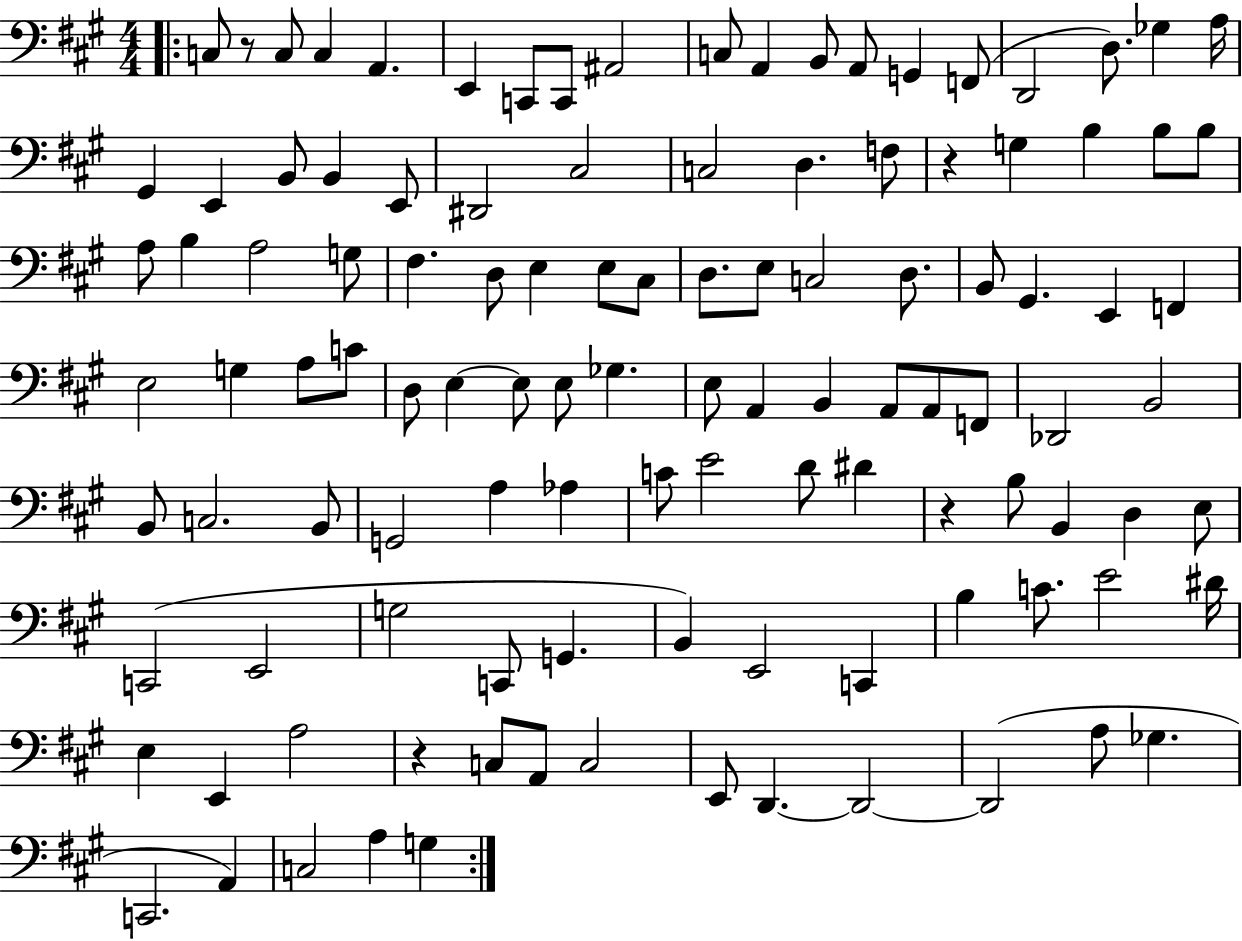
C3/e R/e C3/e C3/q A2/q. E2/q C2/e C2/e A#2/h C3/e A2/q B2/e A2/e G2/q F2/e D2/h D3/e. Gb3/q A3/s G#2/q E2/q B2/e B2/q E2/e D#2/h C#3/h C3/h D3/q. F3/e R/q G3/q B3/q B3/e B3/e A3/e B3/q A3/h G3/e F#3/q. D3/e E3/q E3/e C#3/e D3/e. E3/e C3/h D3/e. B2/e G#2/q. E2/q F2/q E3/h G3/q A3/e C4/e D3/e E3/q E3/e E3/e Gb3/q. E3/e A2/q B2/q A2/e A2/e F2/e Db2/h B2/h B2/e C3/h. B2/e G2/h A3/q Ab3/q C4/e E4/h D4/e D#4/q R/q B3/e B2/q D3/q E3/e C2/h E2/h G3/h C2/e G2/q. B2/q E2/h C2/q B3/q C4/e. E4/h D#4/s E3/q E2/q A3/h R/q C3/e A2/e C3/h E2/e D2/q. D2/h D2/h A3/e Gb3/q. C2/h. A2/q C3/h A3/q G3/q